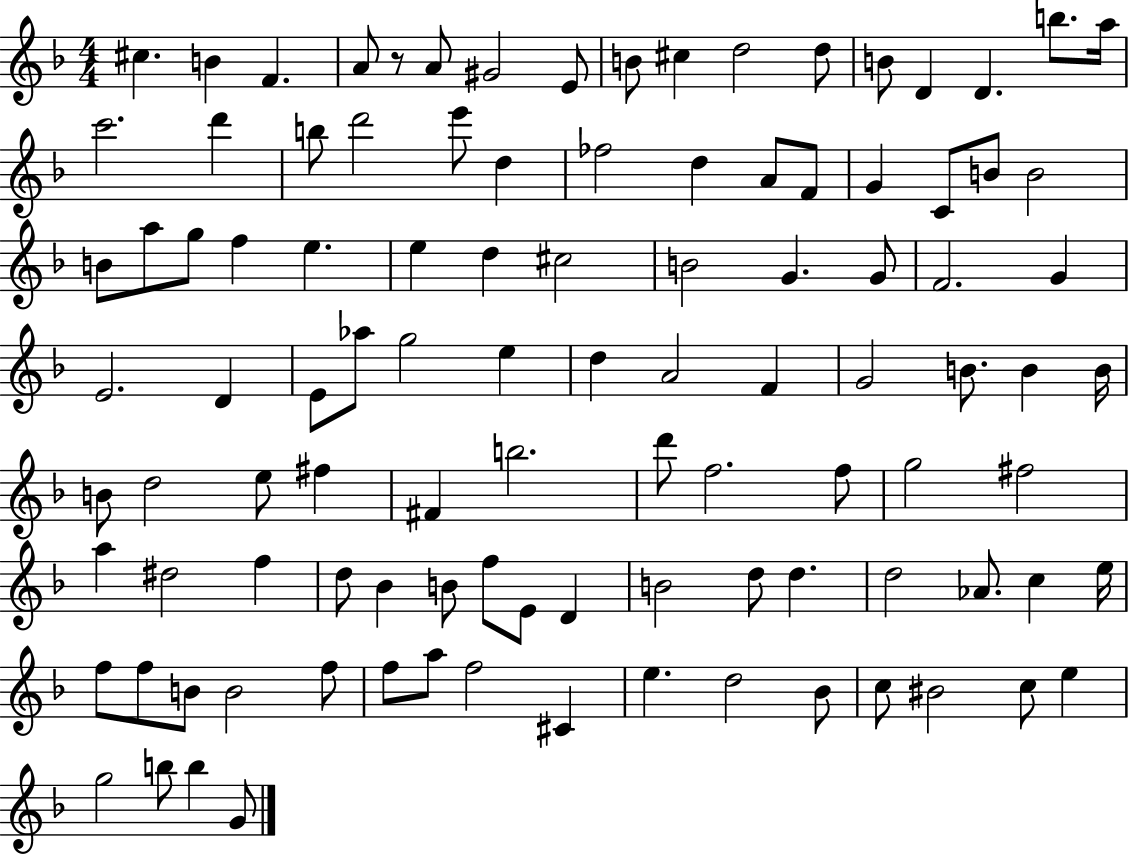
{
  \clef treble
  \numericTimeSignature
  \time 4/4
  \key f \major
  cis''4. b'4 f'4. | a'8 r8 a'8 gis'2 e'8 | b'8 cis''4 d''2 d''8 | b'8 d'4 d'4. b''8. a''16 | \break c'''2. d'''4 | b''8 d'''2 e'''8 d''4 | fes''2 d''4 a'8 f'8 | g'4 c'8 b'8 b'2 | \break b'8 a''8 g''8 f''4 e''4. | e''4 d''4 cis''2 | b'2 g'4. g'8 | f'2. g'4 | \break e'2. d'4 | e'8 aes''8 g''2 e''4 | d''4 a'2 f'4 | g'2 b'8. b'4 b'16 | \break b'8 d''2 e''8 fis''4 | fis'4 b''2. | d'''8 f''2. f''8 | g''2 fis''2 | \break a''4 dis''2 f''4 | d''8 bes'4 b'8 f''8 e'8 d'4 | b'2 d''8 d''4. | d''2 aes'8. c''4 e''16 | \break f''8 f''8 b'8 b'2 f''8 | f''8 a''8 f''2 cis'4 | e''4. d''2 bes'8 | c''8 bis'2 c''8 e''4 | \break g''2 b''8 b''4 g'8 | \bar "|."
}